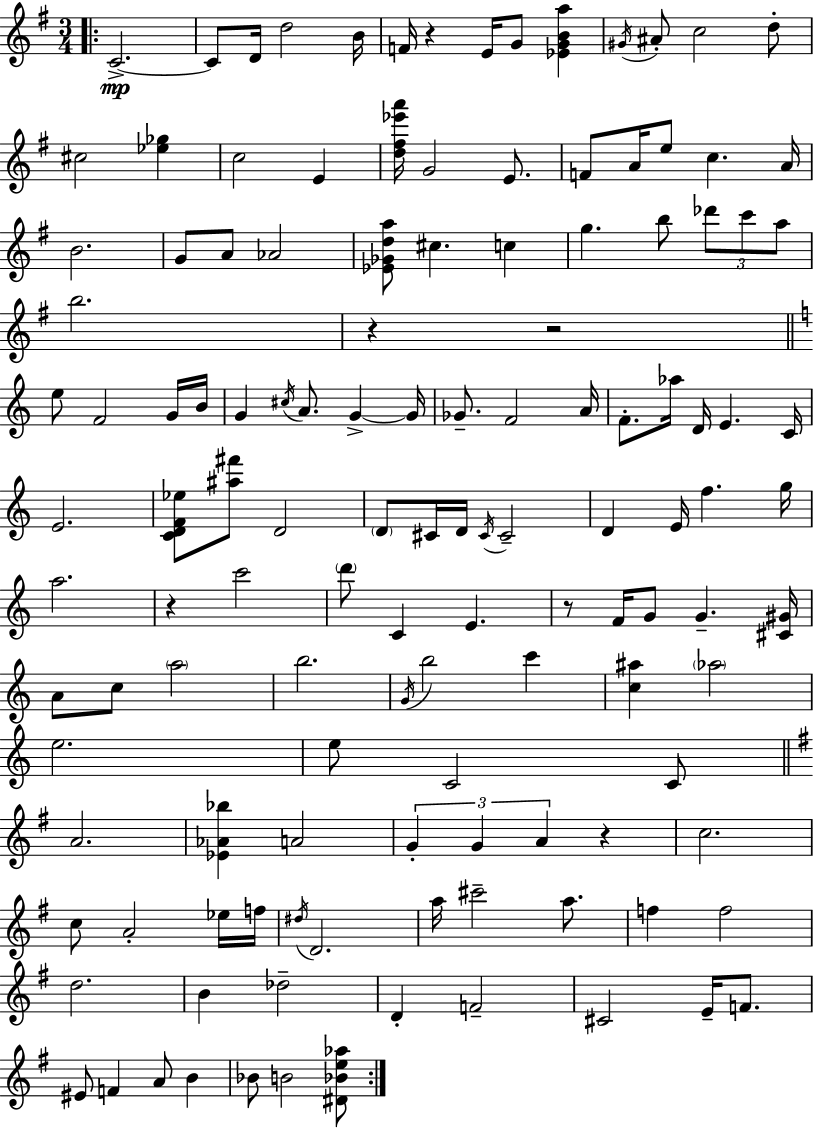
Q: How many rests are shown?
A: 6